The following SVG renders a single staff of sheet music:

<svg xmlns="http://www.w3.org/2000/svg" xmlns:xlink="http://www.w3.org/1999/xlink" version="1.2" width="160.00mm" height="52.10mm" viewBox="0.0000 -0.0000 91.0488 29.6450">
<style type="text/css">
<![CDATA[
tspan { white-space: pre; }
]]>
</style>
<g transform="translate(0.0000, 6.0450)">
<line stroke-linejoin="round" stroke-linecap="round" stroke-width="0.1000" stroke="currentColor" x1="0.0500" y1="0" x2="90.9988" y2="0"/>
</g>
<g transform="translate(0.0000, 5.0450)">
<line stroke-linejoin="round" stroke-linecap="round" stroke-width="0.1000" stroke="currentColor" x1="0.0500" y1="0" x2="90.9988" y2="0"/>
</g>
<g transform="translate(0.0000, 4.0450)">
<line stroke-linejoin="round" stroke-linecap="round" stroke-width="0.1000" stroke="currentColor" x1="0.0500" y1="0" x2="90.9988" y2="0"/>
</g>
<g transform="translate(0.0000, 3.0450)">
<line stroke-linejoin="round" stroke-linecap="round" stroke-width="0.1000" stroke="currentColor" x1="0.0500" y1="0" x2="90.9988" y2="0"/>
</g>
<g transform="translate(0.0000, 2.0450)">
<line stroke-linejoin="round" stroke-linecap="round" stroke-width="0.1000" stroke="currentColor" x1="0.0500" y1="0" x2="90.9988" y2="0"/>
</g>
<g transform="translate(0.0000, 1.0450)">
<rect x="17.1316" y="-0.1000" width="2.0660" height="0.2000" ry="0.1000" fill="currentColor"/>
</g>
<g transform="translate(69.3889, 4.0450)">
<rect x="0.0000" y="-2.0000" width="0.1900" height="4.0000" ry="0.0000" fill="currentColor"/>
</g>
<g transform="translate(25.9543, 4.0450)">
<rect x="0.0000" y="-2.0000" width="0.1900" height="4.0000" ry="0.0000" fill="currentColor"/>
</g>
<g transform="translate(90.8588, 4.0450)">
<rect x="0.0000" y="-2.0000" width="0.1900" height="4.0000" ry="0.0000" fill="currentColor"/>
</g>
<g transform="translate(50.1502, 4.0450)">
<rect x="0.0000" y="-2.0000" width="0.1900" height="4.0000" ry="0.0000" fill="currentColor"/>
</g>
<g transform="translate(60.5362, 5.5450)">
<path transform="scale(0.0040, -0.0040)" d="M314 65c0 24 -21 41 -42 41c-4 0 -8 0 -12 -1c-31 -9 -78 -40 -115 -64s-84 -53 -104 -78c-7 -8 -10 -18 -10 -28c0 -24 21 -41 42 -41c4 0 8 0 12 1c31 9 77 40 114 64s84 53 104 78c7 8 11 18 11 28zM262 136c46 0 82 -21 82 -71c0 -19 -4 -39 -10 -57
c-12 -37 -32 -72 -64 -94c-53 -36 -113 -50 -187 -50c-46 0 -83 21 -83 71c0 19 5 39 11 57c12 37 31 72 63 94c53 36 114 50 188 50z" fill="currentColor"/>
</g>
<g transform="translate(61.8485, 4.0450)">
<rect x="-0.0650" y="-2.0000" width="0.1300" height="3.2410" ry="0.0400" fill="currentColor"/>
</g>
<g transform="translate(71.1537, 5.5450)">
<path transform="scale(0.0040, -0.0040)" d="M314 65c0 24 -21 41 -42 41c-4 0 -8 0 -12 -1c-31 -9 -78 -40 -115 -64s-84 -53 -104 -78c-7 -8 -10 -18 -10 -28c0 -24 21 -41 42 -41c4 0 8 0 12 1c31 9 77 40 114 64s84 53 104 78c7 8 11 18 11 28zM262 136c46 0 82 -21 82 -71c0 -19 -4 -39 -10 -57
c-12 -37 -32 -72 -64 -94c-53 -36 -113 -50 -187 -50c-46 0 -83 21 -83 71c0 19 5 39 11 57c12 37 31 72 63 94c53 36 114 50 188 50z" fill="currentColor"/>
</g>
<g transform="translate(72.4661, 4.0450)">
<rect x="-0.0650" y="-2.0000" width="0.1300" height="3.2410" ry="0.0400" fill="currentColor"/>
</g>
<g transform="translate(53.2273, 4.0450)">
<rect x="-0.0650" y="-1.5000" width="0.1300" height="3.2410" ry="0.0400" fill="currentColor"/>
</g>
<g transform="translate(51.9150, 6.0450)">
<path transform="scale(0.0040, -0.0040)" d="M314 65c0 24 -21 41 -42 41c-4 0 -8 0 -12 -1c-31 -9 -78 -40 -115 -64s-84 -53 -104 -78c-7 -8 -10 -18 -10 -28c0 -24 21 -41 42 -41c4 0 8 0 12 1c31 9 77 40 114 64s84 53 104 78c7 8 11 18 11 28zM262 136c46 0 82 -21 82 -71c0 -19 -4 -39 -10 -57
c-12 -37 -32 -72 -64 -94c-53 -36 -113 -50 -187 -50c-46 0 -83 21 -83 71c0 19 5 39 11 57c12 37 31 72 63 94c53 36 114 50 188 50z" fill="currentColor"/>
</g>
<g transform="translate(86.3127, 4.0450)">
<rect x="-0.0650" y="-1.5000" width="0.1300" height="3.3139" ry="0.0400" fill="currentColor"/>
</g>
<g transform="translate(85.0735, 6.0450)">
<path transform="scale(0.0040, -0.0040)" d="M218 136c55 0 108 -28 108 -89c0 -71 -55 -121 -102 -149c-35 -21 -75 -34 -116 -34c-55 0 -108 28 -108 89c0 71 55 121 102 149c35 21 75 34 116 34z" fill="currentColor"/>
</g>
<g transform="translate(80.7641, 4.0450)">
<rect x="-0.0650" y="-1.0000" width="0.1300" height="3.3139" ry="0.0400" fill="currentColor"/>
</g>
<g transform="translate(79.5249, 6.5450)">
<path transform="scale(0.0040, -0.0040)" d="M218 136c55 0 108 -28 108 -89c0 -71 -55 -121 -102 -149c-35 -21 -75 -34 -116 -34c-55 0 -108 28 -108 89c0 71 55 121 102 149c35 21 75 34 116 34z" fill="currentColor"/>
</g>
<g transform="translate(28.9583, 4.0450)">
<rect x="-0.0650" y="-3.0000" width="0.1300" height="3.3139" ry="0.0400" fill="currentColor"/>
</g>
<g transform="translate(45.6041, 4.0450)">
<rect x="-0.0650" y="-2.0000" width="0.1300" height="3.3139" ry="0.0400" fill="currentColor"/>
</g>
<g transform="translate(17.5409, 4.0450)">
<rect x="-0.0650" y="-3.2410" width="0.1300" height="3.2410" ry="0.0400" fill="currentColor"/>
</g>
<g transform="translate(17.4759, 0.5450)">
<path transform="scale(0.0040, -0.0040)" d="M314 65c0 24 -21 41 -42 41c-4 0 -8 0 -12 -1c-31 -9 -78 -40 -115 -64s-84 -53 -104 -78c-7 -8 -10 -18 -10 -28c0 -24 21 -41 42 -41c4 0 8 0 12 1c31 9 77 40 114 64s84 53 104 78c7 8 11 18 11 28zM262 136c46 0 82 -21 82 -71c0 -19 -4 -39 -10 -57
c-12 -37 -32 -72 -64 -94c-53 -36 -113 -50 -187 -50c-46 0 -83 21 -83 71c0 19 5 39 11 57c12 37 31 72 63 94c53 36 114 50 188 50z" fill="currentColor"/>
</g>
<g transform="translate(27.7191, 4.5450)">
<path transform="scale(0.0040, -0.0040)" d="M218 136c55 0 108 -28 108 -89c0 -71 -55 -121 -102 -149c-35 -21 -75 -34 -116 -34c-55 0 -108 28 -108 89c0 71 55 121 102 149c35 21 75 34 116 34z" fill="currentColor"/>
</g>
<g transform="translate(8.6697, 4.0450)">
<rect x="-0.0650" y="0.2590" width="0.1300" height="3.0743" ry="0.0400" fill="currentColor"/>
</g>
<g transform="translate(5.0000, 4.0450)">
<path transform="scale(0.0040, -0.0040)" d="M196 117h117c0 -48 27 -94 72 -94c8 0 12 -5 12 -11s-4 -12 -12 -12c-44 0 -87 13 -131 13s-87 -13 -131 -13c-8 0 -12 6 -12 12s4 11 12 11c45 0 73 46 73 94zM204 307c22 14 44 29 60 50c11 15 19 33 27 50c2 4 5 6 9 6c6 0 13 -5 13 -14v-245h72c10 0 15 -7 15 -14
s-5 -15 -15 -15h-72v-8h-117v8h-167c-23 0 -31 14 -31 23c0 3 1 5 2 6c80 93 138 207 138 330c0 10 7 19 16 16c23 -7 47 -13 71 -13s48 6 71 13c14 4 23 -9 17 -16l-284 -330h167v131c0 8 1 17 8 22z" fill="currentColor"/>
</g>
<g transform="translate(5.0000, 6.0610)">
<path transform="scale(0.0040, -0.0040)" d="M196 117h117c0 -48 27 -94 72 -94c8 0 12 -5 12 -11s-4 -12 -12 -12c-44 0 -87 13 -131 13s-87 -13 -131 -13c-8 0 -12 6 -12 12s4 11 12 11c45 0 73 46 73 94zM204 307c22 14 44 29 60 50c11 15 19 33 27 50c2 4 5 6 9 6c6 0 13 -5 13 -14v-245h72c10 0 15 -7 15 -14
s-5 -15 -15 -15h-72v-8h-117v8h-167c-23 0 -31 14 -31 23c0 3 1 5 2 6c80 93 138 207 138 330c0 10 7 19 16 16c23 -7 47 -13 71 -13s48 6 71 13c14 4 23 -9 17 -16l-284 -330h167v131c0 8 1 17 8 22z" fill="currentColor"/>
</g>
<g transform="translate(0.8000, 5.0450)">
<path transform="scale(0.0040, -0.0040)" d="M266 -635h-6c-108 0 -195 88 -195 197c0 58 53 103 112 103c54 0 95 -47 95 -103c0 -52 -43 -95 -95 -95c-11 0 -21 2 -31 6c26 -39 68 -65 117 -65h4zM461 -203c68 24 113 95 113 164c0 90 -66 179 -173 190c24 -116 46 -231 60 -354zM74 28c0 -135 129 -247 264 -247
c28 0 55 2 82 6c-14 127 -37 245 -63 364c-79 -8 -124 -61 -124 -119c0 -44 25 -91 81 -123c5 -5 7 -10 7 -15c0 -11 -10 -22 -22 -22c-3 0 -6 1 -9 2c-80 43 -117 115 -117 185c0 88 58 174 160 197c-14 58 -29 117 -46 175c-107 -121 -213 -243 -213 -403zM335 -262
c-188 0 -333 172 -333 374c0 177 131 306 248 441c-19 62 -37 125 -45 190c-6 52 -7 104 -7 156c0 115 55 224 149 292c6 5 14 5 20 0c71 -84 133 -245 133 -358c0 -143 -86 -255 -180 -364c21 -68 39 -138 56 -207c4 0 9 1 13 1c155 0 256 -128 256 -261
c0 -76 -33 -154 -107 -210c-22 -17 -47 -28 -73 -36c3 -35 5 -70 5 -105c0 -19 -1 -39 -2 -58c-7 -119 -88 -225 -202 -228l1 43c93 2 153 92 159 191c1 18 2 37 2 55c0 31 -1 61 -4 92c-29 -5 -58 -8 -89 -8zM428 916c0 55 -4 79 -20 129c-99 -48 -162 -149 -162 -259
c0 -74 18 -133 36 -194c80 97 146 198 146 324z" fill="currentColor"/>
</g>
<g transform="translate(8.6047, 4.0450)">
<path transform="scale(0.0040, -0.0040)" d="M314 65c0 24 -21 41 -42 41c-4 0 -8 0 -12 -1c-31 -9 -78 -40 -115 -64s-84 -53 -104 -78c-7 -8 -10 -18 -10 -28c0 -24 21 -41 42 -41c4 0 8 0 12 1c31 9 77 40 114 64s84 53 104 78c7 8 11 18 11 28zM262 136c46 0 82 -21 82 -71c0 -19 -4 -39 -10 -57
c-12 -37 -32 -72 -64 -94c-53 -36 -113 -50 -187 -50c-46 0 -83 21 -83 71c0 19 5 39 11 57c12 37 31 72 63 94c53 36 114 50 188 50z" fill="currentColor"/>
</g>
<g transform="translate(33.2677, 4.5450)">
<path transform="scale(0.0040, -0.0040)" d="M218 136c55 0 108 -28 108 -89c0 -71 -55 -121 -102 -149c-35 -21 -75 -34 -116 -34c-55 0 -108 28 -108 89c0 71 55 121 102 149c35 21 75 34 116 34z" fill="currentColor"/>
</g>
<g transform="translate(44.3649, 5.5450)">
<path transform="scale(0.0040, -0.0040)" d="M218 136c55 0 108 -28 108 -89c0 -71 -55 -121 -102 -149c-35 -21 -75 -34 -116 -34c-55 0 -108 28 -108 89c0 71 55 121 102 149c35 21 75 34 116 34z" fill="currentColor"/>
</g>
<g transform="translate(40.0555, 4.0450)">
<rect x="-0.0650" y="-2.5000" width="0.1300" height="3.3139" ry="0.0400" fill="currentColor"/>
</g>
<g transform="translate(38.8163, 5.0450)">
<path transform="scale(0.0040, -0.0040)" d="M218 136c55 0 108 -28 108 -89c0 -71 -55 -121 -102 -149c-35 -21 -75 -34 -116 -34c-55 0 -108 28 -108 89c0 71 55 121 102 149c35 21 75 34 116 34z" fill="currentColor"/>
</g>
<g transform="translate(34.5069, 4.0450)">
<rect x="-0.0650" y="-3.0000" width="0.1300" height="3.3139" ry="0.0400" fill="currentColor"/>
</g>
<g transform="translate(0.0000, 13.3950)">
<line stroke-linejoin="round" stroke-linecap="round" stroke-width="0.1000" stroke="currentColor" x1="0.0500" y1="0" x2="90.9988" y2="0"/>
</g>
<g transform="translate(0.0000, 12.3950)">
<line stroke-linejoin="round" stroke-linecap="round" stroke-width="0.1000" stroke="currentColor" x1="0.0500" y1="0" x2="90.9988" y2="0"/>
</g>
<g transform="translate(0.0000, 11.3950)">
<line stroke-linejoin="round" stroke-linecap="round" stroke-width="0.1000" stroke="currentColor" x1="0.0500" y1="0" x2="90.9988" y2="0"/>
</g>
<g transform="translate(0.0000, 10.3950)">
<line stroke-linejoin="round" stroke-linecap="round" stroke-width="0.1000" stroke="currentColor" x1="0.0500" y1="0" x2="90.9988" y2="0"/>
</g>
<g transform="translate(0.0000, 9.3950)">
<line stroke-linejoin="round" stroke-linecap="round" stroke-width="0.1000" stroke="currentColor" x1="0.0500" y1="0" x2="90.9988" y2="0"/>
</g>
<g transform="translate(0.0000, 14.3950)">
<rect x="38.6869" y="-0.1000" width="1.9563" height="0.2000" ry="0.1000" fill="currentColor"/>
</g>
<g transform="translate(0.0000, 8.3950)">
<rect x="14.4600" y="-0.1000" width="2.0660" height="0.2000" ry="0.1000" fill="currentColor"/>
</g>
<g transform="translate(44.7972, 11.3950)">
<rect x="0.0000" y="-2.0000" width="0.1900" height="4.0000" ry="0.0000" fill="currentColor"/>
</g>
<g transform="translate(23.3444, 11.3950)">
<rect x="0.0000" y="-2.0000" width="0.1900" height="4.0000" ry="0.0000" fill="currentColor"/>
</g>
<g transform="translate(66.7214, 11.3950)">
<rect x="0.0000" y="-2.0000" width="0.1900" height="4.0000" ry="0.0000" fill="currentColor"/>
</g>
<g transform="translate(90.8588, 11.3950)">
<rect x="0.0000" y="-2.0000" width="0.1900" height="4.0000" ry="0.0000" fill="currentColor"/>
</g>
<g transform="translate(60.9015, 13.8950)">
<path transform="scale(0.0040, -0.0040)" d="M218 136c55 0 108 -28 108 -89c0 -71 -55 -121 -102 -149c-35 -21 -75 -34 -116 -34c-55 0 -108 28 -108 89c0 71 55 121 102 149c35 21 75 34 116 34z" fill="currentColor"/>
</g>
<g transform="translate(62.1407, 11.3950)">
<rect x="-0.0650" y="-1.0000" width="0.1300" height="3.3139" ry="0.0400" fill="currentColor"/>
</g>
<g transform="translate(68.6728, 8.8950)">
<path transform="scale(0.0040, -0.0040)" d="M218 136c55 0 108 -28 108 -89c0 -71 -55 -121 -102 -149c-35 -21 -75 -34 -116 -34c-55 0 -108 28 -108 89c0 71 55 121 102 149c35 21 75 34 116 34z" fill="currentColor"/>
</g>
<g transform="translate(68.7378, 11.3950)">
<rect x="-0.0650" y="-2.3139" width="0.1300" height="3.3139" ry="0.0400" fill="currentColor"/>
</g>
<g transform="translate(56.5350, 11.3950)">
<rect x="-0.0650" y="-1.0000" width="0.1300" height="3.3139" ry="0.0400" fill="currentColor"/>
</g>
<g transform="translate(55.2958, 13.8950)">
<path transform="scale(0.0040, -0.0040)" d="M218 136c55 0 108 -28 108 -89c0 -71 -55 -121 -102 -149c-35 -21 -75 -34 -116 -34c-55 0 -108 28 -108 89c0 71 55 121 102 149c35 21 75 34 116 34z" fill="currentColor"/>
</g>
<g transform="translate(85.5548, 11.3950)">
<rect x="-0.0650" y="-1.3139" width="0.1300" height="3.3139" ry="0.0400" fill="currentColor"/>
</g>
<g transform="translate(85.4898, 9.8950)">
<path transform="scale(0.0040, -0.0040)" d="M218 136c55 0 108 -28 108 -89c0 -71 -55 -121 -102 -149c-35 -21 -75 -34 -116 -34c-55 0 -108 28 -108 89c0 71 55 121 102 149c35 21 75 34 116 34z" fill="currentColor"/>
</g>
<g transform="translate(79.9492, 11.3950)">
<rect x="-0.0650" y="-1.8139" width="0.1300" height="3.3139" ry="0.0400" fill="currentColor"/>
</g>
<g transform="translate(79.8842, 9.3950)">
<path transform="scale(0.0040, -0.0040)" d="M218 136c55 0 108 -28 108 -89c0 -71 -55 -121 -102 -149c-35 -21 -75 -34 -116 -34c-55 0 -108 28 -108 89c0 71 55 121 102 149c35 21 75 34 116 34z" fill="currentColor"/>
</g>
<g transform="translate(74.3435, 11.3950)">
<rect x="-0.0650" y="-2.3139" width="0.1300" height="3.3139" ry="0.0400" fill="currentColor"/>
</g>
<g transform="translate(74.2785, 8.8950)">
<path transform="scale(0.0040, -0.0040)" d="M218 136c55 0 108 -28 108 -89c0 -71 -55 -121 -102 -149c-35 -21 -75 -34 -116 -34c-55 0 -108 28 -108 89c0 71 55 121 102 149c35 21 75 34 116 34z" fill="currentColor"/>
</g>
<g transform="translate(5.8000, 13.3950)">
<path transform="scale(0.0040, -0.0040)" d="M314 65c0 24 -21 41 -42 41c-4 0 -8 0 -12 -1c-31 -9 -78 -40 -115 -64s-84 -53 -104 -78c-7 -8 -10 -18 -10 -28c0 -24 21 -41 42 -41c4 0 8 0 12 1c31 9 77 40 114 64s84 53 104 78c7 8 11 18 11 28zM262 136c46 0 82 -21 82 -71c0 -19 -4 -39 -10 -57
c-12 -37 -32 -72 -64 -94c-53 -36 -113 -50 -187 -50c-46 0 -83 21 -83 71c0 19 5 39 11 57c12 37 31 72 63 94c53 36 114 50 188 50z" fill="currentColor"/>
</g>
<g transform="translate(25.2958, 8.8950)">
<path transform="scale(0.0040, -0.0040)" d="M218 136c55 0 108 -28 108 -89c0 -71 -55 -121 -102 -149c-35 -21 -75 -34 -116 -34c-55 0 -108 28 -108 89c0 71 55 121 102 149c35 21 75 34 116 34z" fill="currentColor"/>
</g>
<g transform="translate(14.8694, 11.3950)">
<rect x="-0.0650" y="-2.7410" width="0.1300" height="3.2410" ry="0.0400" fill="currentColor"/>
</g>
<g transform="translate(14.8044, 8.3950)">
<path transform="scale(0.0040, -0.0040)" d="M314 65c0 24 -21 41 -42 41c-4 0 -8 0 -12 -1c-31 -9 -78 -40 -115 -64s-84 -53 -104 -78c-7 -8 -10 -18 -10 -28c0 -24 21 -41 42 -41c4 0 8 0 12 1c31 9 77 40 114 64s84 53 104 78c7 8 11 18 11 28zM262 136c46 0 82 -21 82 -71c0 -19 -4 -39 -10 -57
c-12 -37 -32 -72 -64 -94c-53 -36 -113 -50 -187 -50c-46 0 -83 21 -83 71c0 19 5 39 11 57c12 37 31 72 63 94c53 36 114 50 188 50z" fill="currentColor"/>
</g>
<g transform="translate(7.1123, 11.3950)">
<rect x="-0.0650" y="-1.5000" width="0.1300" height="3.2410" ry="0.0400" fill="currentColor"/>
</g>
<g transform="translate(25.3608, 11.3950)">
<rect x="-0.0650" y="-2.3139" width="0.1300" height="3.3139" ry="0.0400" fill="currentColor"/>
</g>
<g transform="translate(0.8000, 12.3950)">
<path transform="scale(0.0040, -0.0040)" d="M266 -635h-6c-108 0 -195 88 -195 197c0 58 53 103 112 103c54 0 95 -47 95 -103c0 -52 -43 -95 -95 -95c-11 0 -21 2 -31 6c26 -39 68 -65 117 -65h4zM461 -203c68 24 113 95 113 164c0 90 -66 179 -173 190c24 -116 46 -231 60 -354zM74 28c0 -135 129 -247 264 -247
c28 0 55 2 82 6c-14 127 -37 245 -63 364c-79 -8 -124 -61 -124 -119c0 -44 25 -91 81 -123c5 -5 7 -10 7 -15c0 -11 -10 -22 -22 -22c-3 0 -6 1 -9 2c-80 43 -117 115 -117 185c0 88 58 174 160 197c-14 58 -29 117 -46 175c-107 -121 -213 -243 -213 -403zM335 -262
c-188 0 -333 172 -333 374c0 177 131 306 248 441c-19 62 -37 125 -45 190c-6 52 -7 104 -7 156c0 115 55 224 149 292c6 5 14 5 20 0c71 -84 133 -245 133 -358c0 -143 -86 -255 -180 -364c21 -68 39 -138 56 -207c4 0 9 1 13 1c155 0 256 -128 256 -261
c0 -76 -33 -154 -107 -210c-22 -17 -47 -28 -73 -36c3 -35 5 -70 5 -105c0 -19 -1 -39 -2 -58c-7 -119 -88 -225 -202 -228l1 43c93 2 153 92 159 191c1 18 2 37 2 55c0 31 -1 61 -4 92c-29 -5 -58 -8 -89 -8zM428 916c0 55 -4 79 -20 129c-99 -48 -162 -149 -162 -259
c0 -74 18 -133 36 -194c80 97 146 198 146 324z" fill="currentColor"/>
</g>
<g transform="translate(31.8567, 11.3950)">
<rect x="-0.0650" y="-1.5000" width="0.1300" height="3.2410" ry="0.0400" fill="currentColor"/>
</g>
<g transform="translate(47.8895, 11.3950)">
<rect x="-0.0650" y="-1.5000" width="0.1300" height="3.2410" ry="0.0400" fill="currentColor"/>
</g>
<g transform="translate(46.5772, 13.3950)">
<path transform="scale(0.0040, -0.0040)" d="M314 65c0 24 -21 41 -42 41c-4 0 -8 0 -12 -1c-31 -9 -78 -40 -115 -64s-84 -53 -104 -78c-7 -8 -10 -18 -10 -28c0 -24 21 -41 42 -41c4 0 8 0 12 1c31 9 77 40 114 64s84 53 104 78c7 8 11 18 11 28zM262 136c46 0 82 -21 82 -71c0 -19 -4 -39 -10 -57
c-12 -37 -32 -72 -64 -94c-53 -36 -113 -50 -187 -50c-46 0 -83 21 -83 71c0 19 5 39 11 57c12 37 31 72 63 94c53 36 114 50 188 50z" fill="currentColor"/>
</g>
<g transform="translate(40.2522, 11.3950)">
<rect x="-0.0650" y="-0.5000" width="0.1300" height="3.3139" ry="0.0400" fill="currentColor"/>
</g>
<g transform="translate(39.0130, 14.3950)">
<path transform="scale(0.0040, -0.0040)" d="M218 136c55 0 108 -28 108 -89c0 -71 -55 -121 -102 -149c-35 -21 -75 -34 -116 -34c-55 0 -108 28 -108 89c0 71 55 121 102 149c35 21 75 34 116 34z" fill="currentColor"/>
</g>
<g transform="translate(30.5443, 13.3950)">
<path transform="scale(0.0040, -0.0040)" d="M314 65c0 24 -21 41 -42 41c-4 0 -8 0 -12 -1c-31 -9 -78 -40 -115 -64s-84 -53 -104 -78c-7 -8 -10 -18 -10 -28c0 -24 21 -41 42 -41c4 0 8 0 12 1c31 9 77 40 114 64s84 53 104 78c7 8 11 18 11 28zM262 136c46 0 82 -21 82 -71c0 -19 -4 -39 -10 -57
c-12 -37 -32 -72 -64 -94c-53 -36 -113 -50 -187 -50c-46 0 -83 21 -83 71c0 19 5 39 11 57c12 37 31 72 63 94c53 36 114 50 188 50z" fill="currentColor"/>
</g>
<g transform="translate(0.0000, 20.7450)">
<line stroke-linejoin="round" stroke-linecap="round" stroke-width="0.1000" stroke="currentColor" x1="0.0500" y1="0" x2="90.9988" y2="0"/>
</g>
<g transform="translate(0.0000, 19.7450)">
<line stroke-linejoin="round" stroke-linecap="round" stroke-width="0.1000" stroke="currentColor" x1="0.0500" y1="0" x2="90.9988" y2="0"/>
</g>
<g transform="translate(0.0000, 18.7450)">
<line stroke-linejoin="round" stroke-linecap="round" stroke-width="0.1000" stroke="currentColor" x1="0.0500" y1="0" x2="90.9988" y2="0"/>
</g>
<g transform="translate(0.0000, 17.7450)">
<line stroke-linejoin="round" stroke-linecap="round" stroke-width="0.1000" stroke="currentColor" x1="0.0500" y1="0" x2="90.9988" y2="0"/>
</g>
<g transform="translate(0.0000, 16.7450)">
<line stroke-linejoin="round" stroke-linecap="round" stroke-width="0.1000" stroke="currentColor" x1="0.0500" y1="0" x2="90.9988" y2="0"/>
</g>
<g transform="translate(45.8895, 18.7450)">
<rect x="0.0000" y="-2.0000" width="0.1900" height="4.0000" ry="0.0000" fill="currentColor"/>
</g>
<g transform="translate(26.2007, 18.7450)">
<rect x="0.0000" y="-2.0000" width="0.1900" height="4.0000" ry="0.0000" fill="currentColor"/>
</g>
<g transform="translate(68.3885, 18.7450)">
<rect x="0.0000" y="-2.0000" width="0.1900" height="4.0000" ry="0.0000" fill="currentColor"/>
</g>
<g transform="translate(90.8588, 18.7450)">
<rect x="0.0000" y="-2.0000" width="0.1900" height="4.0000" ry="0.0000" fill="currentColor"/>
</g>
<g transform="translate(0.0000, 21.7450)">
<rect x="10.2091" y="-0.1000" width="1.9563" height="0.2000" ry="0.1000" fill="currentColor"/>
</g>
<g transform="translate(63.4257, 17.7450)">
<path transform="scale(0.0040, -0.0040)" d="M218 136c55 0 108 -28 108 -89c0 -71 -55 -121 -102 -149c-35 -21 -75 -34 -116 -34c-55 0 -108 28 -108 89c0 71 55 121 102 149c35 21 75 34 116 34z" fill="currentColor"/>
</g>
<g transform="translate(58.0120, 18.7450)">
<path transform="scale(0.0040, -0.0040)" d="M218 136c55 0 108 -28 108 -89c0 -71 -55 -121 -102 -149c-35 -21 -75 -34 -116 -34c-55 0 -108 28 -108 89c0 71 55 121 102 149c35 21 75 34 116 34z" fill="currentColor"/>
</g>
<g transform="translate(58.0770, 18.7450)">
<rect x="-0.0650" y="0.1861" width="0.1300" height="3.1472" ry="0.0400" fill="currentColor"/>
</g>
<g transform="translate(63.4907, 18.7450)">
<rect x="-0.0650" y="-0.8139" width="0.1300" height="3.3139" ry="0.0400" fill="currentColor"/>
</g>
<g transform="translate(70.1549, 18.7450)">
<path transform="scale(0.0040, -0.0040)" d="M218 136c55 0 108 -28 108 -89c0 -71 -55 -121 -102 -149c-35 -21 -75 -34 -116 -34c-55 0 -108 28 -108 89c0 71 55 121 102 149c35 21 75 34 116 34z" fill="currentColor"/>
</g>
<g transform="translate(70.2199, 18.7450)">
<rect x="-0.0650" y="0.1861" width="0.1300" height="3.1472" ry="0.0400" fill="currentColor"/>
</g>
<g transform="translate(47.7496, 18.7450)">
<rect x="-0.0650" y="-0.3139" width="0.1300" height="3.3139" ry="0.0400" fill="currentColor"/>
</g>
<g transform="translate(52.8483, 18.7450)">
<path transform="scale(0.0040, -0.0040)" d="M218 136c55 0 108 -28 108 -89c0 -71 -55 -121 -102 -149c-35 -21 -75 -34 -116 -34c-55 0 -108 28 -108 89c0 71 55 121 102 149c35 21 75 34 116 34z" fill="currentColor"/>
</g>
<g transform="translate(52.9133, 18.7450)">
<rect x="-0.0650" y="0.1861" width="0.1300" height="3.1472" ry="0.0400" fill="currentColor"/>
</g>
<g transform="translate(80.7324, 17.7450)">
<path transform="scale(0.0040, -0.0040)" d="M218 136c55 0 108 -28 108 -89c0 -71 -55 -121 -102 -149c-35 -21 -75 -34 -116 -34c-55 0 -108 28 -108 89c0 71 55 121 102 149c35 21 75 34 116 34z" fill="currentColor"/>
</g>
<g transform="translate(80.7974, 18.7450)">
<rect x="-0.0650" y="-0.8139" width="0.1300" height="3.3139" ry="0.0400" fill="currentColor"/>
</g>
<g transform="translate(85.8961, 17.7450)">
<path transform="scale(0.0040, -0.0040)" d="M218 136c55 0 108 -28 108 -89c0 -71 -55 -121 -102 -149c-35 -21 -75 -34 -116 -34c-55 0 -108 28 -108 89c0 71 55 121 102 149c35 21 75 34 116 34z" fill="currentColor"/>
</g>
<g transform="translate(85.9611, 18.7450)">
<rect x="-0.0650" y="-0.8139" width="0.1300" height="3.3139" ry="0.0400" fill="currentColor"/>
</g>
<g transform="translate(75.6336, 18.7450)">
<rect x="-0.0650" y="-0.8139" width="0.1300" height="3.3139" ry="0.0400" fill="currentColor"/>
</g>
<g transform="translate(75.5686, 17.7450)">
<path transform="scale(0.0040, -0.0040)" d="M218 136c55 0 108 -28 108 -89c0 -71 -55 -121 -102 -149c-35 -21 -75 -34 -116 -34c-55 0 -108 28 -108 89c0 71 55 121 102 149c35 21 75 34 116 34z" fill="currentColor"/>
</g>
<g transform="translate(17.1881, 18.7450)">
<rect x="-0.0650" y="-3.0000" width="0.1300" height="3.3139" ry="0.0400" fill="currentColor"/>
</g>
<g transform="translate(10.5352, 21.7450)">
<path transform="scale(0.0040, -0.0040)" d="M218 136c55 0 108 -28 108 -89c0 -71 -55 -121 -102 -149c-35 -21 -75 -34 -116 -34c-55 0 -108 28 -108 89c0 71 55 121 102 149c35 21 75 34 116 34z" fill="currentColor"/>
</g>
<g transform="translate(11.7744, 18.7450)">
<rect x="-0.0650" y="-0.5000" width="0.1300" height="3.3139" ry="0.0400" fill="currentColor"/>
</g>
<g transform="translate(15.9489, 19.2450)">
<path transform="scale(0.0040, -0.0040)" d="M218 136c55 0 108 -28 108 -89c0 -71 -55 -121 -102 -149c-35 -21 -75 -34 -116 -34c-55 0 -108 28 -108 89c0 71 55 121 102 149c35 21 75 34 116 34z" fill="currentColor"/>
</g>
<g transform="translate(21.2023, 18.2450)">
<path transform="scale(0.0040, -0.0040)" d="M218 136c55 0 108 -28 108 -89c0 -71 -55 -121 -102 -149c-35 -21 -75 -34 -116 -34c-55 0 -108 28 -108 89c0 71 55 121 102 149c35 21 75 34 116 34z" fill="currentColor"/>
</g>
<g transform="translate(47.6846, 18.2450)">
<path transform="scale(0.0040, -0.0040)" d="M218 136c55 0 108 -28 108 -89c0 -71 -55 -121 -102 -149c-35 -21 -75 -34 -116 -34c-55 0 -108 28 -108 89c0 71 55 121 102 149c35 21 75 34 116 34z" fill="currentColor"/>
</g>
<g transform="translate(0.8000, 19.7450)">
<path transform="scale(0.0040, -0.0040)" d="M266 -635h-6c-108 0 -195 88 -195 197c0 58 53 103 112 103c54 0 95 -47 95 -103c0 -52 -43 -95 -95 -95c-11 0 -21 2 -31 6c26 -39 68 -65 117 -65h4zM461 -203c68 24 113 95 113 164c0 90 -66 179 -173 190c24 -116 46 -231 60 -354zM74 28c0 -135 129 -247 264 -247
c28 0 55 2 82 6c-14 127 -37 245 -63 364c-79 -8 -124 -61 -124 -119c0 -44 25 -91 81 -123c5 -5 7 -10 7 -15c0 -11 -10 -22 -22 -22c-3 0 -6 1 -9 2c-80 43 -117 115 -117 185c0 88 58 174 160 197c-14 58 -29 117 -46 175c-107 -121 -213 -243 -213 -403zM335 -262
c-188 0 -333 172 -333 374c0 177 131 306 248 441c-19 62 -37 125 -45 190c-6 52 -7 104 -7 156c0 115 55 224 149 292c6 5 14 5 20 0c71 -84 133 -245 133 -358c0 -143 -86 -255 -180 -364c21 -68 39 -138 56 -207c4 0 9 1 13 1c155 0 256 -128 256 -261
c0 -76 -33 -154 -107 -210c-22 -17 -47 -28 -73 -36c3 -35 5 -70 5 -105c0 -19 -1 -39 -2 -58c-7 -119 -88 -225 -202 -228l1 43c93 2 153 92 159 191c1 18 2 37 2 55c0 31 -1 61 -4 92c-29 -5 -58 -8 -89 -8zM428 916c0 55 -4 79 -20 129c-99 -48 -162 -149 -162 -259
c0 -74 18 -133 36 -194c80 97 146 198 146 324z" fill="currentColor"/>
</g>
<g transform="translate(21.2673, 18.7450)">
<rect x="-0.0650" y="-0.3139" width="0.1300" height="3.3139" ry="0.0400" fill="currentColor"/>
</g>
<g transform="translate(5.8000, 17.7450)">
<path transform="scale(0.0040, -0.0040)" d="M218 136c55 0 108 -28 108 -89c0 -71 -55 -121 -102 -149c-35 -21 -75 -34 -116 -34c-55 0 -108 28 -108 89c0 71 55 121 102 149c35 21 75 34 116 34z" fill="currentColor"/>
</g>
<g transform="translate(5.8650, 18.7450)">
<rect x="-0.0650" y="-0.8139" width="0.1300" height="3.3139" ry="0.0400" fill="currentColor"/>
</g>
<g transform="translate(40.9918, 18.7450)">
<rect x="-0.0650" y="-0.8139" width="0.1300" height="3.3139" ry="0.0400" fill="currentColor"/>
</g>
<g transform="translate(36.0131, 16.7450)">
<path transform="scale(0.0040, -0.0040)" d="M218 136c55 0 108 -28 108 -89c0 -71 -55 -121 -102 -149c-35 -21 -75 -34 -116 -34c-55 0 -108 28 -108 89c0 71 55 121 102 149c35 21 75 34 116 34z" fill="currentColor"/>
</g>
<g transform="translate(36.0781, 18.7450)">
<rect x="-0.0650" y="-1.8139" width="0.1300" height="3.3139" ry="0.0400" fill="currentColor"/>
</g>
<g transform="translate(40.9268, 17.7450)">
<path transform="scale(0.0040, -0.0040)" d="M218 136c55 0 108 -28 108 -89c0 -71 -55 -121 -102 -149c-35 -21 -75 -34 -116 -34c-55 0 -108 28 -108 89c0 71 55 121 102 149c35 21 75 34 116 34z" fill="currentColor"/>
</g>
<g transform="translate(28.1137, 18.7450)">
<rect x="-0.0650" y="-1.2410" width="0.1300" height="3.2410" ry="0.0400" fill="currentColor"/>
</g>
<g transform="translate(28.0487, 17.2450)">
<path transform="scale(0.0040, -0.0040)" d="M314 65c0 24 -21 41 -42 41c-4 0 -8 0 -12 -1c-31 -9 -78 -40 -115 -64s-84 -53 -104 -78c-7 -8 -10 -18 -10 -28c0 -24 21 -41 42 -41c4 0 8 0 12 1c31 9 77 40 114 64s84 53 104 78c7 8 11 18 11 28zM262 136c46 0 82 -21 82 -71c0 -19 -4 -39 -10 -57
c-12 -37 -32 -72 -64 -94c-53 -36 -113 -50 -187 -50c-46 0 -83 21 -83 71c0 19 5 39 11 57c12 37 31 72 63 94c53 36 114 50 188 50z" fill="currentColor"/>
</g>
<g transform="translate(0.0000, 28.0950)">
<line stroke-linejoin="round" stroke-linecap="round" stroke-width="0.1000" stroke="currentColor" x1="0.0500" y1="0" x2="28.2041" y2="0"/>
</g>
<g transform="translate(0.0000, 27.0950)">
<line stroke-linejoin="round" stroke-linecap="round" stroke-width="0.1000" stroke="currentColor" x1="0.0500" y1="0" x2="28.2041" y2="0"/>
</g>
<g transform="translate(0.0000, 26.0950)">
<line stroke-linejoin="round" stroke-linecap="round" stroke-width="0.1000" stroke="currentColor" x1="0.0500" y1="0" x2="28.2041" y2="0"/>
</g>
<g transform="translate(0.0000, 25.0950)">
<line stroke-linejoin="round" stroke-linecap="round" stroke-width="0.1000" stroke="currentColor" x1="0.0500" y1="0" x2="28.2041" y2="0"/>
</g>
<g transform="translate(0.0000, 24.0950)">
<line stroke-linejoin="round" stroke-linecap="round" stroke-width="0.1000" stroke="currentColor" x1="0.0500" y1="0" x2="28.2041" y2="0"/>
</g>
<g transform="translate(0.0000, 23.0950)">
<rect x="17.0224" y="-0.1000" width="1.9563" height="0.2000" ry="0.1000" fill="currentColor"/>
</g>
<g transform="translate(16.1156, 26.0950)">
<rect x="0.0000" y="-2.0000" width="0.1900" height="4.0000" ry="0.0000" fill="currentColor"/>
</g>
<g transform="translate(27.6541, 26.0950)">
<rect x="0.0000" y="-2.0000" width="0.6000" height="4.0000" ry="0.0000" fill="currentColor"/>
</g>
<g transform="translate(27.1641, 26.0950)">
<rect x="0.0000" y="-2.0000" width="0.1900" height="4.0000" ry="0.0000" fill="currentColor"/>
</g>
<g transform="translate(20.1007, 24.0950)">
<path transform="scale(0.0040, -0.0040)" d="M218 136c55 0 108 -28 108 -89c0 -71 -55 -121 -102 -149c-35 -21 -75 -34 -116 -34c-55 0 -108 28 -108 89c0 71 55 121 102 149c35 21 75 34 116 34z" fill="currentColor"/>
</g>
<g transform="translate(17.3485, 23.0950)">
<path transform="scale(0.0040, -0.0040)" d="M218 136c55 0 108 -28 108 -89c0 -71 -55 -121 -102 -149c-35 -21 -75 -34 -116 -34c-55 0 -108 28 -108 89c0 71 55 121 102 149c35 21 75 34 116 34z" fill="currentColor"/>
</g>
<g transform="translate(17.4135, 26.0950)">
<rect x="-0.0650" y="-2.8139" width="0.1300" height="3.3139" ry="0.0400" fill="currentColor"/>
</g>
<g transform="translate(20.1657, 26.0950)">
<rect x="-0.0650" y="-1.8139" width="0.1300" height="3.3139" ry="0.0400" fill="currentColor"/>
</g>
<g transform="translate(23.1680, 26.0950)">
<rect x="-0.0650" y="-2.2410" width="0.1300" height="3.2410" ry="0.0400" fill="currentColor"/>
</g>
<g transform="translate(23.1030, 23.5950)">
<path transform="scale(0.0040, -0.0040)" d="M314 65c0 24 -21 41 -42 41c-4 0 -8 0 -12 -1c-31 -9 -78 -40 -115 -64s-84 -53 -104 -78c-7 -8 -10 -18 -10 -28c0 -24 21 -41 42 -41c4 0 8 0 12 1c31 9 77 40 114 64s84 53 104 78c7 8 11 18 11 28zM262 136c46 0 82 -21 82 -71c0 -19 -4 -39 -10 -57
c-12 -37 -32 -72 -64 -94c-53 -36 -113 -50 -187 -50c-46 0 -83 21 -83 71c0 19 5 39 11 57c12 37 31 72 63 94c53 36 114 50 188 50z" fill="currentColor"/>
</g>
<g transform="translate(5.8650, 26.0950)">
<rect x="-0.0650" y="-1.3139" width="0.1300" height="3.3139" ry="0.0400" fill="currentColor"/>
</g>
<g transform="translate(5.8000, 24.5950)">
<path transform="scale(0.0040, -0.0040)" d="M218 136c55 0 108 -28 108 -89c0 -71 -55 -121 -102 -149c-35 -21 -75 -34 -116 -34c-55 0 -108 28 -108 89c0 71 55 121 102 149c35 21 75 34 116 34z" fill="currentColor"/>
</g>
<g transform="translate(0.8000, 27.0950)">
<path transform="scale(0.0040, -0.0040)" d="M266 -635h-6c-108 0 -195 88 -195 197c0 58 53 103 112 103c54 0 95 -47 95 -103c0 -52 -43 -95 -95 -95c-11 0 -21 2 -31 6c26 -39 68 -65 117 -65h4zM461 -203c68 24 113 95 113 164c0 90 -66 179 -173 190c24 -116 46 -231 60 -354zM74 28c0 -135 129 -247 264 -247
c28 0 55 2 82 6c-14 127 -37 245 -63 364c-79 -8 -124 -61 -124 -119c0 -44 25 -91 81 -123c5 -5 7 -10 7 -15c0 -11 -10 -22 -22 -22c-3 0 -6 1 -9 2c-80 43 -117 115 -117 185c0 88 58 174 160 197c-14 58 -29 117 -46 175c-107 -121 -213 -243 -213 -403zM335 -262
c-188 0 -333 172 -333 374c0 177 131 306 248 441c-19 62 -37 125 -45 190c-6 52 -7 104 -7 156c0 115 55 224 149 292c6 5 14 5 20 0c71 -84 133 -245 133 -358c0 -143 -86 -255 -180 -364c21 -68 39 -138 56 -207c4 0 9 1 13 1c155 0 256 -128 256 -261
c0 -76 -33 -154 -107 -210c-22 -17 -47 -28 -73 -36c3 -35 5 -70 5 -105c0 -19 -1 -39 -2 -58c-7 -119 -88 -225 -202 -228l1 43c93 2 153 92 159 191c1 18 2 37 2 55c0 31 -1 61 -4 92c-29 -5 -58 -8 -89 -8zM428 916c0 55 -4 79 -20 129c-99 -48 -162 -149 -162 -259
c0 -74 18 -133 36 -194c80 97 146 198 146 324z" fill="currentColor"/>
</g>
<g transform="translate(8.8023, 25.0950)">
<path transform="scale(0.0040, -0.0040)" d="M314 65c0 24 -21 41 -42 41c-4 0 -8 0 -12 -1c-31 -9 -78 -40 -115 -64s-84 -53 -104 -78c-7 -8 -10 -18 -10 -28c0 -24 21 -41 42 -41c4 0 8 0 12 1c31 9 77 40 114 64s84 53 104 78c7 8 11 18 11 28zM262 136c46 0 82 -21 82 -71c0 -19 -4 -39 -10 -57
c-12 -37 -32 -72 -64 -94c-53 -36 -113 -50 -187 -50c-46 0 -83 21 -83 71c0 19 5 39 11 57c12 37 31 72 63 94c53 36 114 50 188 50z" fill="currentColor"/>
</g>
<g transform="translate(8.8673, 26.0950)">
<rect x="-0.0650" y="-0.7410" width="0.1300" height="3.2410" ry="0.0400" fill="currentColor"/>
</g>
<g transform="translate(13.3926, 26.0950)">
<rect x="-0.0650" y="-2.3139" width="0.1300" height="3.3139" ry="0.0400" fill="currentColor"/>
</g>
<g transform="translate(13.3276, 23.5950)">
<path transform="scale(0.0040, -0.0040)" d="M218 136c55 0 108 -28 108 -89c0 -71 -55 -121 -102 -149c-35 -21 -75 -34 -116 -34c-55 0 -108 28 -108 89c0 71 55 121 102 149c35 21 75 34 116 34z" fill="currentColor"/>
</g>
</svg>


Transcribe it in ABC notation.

X:1
T:
M:4/4
L:1/8
K:C
B4 b4 | A2 A2 G2 F2 | E4 F4 | F4 D2 E2 |
E4 a4 | g2 E4 C2 | E4 D2 D2 | g2 g2 f2 e2 |
d2 C2 A2 c2 | e4 f2 d2 | c2 B2 B2 d2 | B2 d2 d2 d2 |
e2 d4 g2 | a2 f2 g4 |]